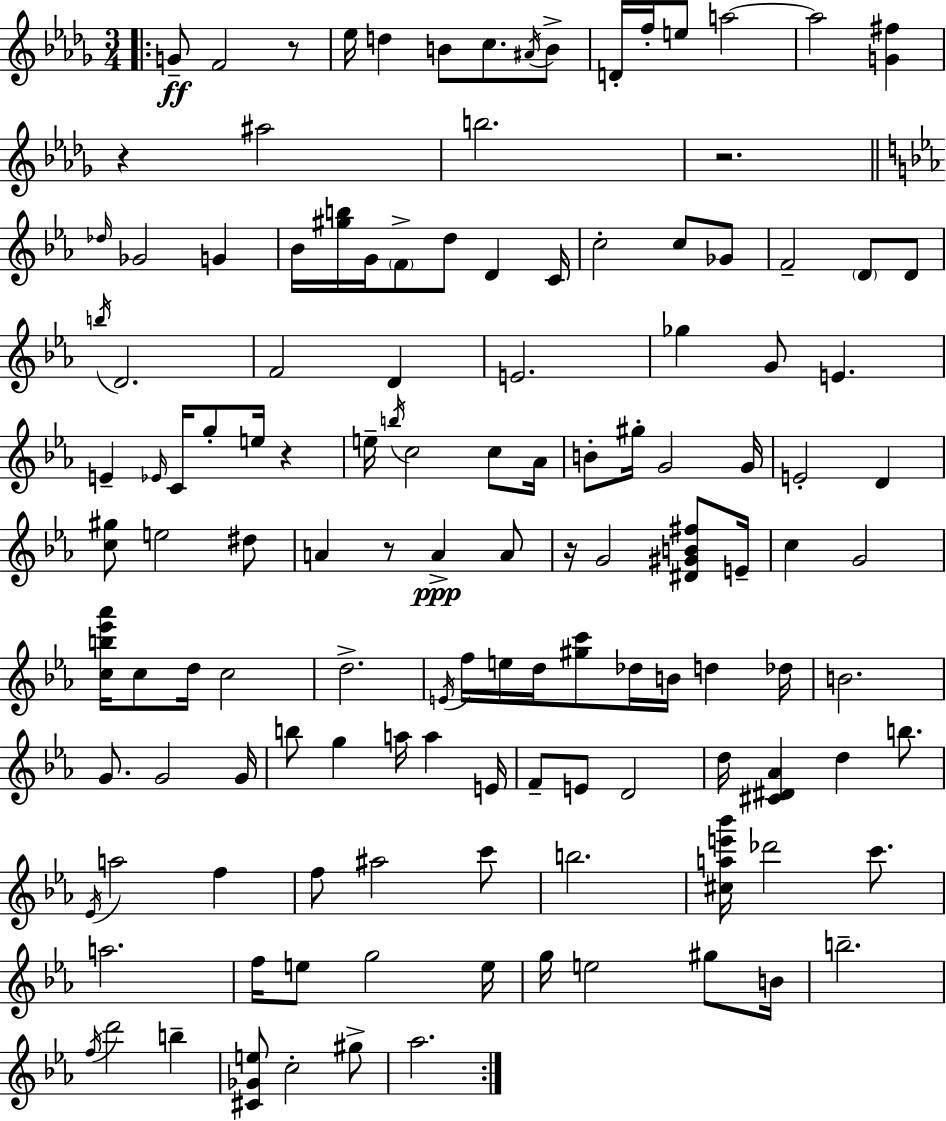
X:1
T:
M:3/4
L:1/8
K:Bbm
|: !ff!!tenuto!=G F4 z | e/2 =d2 =B c3/2 {/^A/2} !accent!=B | .=D/2 .f/2 =e =a4- | =a4 [=G^f]2 |
z2 ^a4 | =b6 | z6 ||
K:Eb
{_d/2} _G4 =G2 | B/2 [^g=b]/2 =G/2 !accent!F d D2 C/2 | .c4 c _G | !tenuto!F4 D D |
{/=b/2} D6 | F4 D2 | =E6 | _g2 =G =E3 |
!tenuto!=E2 {_E/2} C/2 .g =e/2 z2 | !tenuto!=e/2 {/=b/2} c4 c A/2 | .=B .^g/2 =G4 =G/2 | .=E4 D2 |
[c^g] =e4 ^d | =A2 z !ppp!!accent!=A2 =A | z/2 G4 [^D^G=B^f] !tenuto!=E/2 | c2 G4 |
[c=be'a']/2 c d/2 c4 | !accent!d6 | {/=E/2} f/2 =e/2 d/2 [^gc'] _d/2 =B/2 =d2 _d/2 | =B6 |
G3/2 G4 G/2 | =b g2 =a/2 =a2 =E/2 | !tenuto!F =E D4 | d/2 [^C^DA]2 =d2 =b3/2 |
{/E/2} =a4 f2 | f ^a4 c' | =b6 | [^c=a=e'b']/2 _d'4 =c'3/2 |
=a6 | f/2 =e g4 =e/2 | g/2 =e4 ^g =B/2 | !tenuto!=b6 |
{/f/2} d'4 !tenuto!=b2 | [^C_G=e] .=c4 !accent!^g | a6 :|